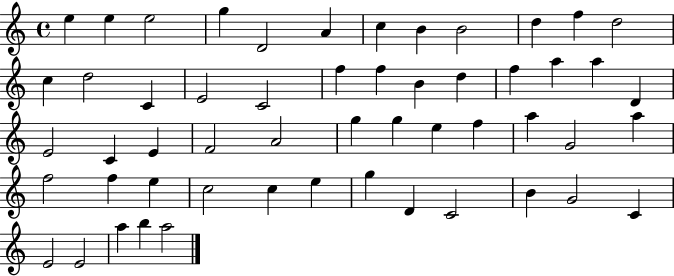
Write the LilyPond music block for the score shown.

{
  \clef treble
  \time 4/4
  \defaultTimeSignature
  \key c \major
  e''4 e''4 e''2 | g''4 d'2 a'4 | c''4 b'4 b'2 | d''4 f''4 d''2 | \break c''4 d''2 c'4 | e'2 c'2 | f''4 f''4 b'4 d''4 | f''4 a''4 a''4 d'4 | \break e'2 c'4 e'4 | f'2 a'2 | g''4 g''4 e''4 f''4 | a''4 g'2 a''4 | \break f''2 f''4 e''4 | c''2 c''4 e''4 | g''4 d'4 c'2 | b'4 g'2 c'4 | \break e'2 e'2 | a''4 b''4 a''2 | \bar "|."
}